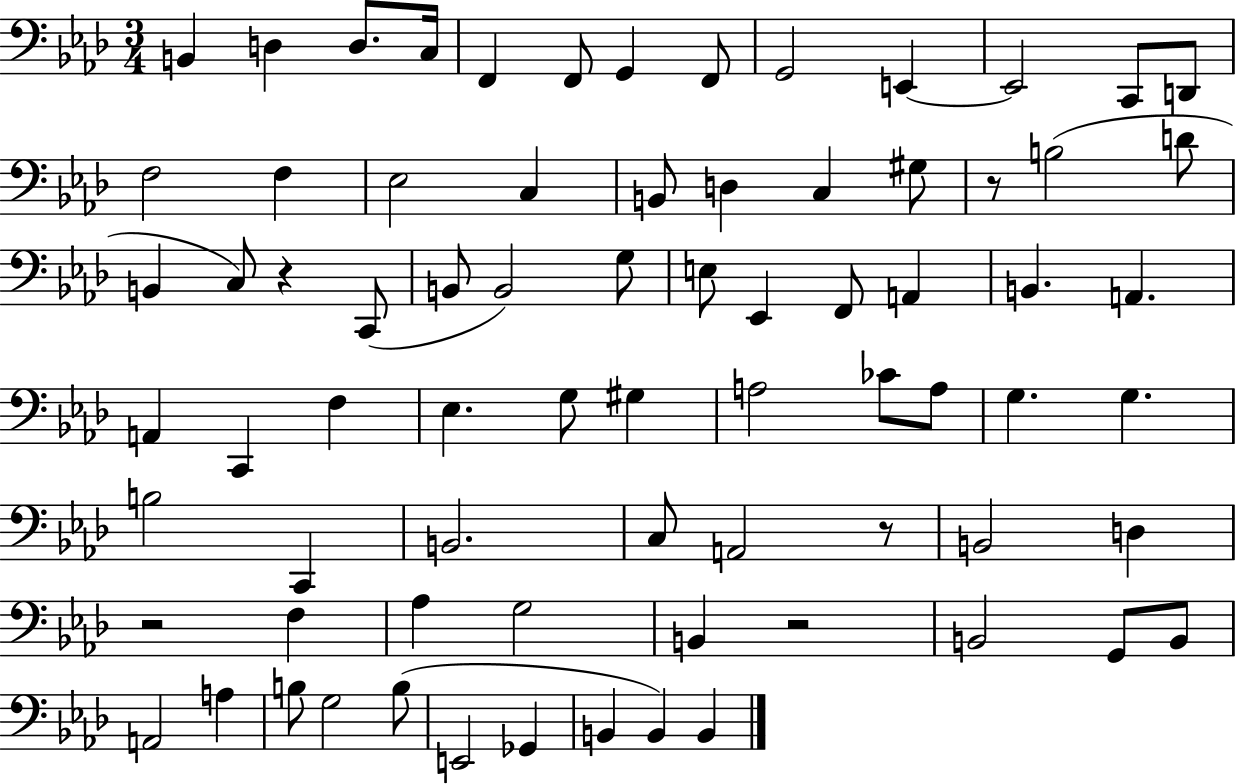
{
  \clef bass
  \numericTimeSignature
  \time 3/4
  \key aes \major
  b,4 d4 d8. c16 | f,4 f,8 g,4 f,8 | g,2 e,4~ | e,2 c,8 d,8 | \break f2 f4 | ees2 c4 | b,8 d4 c4 gis8 | r8 b2( d'8 | \break b,4 c8) r4 c,8( | b,8 b,2) g8 | e8 ees,4 f,8 a,4 | b,4. a,4. | \break a,4 c,4 f4 | ees4. g8 gis4 | a2 ces'8 a8 | g4. g4. | \break b2 c,4 | b,2. | c8 a,2 r8 | b,2 d4 | \break r2 f4 | aes4 g2 | b,4 r2 | b,2 g,8 b,8 | \break a,2 a4 | b8 g2 b8( | e,2 ges,4 | b,4 b,4) b,4 | \break \bar "|."
}